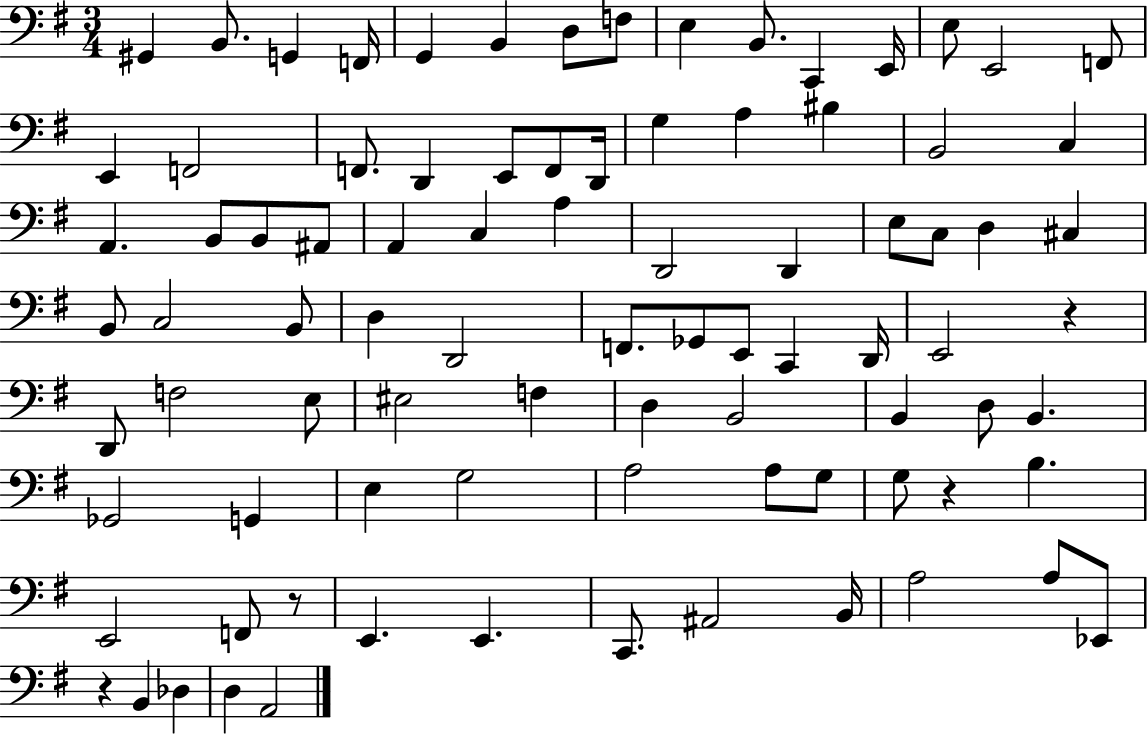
X:1
T:
M:3/4
L:1/8
K:G clef=bass
^G,,2 B,,3/2 =G,,2 =F,,/2 | G,,2 B,,2 D, =F, | E,2 B,,3/2 C,,2 E,,/2 | E, E,,4 =F,, |
E,,2 =F,,4 | =F,,3/2 D,,2 E,, =F,, D,,/2 | G,2 A,2 ^B,2 | B,,4 C,2 |
A,,3 B,, B,, ^A,, | A,,2 C,2 A,2 | D,,4 D,,2 | E, C, D,2 ^C,2 |
B,, C,4 B,, | D,2 D,,4 | =F,,3/2 _G,, E,, C,,2 D,,/2 | E,,4 z2 |
D,, =F,4 E, | ^E,4 =F,2 | D,2 B,,4 | B,,2 D, B,,3 |
_G,,4 =G,,2 | E,2 G,4 | A,4 A, G, | G, z2 B,3 |
E,,4 =F,, z | E,,3 E,,3 | C,,3/2 ^A,,4 B,,/2 | A,4 A, _E,, |
z2 B,,2 _D,2 | D,2 A,,4 |]